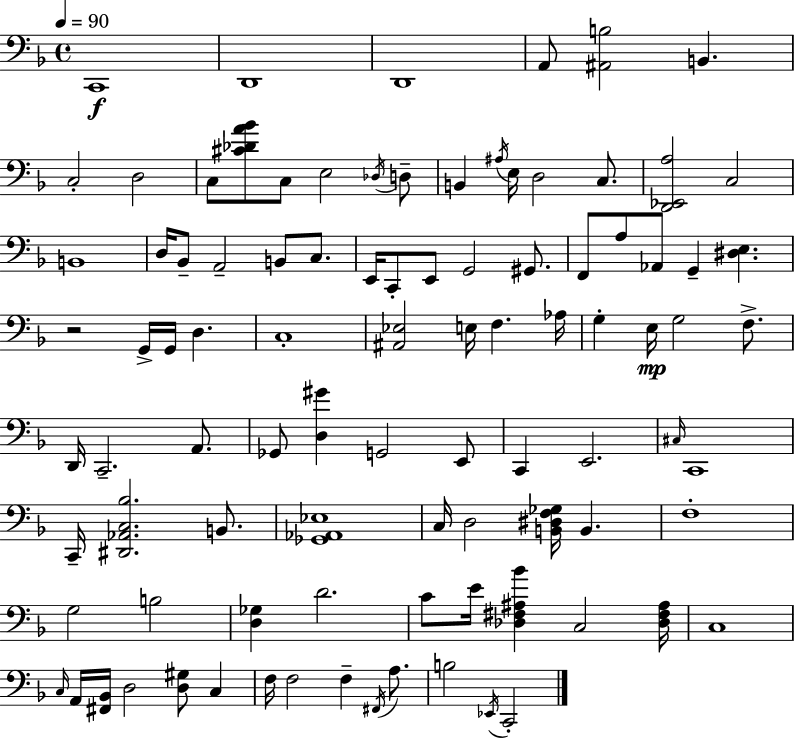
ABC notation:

X:1
T:
M:C
L:1/8
Q:1/4=90
K:F clef=bass
!f!C,,8 | D,,8 | D,,8 | A,, [^A,,=B,]4 =B,,3 |
.C,4 D,4 | C, [^C_DAB] =C, E,4 {/_D,/2} !tenuto!=D, | =B,,2 {/^A,/2} E,/2 D,4 C,3/2 | [D,,_E,,A,]4 C,4 |
=B,,8 | D,/2 !tenuto!B,, !tenuto!A,,4 =B,, C,3/2 | E,,/2 .C,, E,, G,,4 ^G,,3/2 | F,, A, _A,, !tenuto!G,,2 [^D,E,]3 |
z4 !accent!G,,/2 G,,/2 D,3 | .C,8 | [^A,,_E,]4 =E,/2 F,3 _A,/2 | .G,2 !mp!E,/2 G,4 !accent!F,3/2 |
D,,/2 !tenuto!C,,6 A,,3/2 | _G,, [D,^G]2 =G,,4 E,, | C,,2 E,,6 | {^C,/2} =C,,8 |
!tenuto!C,,/2 [^D,,_A,,C,B,]6 =B,,3/2 | [_G,,_A,,_E,]8 | C,/2 D,4 [=B,,^D,F,_G,]/2 =B,,3 | .F,8 |
G,4 =B,4 | [D,_G,]2 D6 | C E/2 [_D,^F,^A,B]2 C,4 [_D,^F,^A,]/2 | C,8 |
{C,/2} A,,/2 [^F,,B,,]/2 D,4 [D,^G,] C,2 | F,/2 F,4 !tenuto!F,2 {/^F,,/2} A,3/2 | =B,4 {/_E,,/2} .C,,4 |]